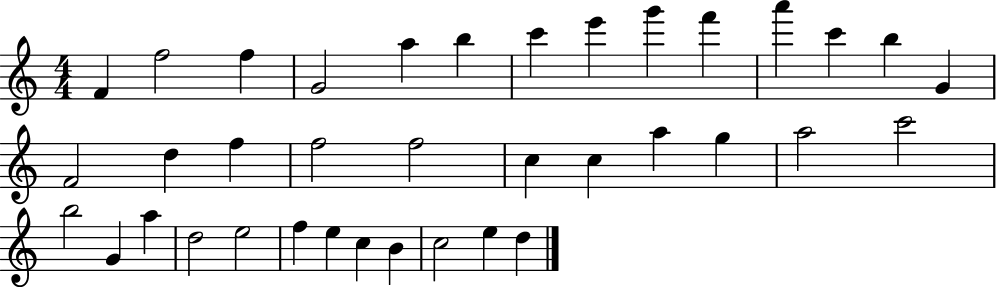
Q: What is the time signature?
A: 4/4